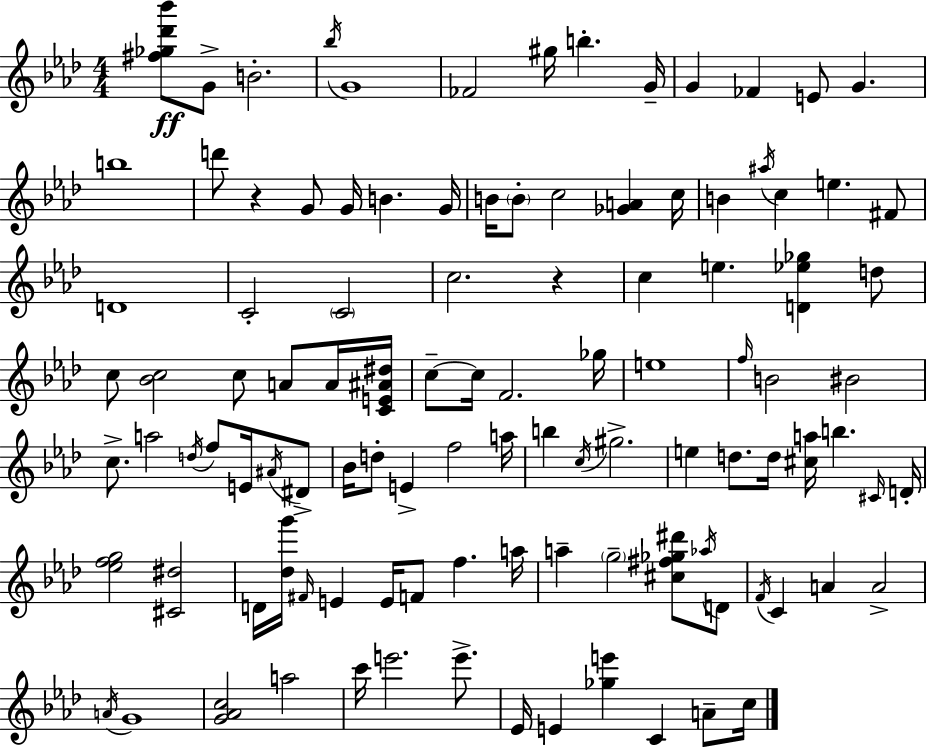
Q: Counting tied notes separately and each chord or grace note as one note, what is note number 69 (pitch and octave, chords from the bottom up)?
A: D5